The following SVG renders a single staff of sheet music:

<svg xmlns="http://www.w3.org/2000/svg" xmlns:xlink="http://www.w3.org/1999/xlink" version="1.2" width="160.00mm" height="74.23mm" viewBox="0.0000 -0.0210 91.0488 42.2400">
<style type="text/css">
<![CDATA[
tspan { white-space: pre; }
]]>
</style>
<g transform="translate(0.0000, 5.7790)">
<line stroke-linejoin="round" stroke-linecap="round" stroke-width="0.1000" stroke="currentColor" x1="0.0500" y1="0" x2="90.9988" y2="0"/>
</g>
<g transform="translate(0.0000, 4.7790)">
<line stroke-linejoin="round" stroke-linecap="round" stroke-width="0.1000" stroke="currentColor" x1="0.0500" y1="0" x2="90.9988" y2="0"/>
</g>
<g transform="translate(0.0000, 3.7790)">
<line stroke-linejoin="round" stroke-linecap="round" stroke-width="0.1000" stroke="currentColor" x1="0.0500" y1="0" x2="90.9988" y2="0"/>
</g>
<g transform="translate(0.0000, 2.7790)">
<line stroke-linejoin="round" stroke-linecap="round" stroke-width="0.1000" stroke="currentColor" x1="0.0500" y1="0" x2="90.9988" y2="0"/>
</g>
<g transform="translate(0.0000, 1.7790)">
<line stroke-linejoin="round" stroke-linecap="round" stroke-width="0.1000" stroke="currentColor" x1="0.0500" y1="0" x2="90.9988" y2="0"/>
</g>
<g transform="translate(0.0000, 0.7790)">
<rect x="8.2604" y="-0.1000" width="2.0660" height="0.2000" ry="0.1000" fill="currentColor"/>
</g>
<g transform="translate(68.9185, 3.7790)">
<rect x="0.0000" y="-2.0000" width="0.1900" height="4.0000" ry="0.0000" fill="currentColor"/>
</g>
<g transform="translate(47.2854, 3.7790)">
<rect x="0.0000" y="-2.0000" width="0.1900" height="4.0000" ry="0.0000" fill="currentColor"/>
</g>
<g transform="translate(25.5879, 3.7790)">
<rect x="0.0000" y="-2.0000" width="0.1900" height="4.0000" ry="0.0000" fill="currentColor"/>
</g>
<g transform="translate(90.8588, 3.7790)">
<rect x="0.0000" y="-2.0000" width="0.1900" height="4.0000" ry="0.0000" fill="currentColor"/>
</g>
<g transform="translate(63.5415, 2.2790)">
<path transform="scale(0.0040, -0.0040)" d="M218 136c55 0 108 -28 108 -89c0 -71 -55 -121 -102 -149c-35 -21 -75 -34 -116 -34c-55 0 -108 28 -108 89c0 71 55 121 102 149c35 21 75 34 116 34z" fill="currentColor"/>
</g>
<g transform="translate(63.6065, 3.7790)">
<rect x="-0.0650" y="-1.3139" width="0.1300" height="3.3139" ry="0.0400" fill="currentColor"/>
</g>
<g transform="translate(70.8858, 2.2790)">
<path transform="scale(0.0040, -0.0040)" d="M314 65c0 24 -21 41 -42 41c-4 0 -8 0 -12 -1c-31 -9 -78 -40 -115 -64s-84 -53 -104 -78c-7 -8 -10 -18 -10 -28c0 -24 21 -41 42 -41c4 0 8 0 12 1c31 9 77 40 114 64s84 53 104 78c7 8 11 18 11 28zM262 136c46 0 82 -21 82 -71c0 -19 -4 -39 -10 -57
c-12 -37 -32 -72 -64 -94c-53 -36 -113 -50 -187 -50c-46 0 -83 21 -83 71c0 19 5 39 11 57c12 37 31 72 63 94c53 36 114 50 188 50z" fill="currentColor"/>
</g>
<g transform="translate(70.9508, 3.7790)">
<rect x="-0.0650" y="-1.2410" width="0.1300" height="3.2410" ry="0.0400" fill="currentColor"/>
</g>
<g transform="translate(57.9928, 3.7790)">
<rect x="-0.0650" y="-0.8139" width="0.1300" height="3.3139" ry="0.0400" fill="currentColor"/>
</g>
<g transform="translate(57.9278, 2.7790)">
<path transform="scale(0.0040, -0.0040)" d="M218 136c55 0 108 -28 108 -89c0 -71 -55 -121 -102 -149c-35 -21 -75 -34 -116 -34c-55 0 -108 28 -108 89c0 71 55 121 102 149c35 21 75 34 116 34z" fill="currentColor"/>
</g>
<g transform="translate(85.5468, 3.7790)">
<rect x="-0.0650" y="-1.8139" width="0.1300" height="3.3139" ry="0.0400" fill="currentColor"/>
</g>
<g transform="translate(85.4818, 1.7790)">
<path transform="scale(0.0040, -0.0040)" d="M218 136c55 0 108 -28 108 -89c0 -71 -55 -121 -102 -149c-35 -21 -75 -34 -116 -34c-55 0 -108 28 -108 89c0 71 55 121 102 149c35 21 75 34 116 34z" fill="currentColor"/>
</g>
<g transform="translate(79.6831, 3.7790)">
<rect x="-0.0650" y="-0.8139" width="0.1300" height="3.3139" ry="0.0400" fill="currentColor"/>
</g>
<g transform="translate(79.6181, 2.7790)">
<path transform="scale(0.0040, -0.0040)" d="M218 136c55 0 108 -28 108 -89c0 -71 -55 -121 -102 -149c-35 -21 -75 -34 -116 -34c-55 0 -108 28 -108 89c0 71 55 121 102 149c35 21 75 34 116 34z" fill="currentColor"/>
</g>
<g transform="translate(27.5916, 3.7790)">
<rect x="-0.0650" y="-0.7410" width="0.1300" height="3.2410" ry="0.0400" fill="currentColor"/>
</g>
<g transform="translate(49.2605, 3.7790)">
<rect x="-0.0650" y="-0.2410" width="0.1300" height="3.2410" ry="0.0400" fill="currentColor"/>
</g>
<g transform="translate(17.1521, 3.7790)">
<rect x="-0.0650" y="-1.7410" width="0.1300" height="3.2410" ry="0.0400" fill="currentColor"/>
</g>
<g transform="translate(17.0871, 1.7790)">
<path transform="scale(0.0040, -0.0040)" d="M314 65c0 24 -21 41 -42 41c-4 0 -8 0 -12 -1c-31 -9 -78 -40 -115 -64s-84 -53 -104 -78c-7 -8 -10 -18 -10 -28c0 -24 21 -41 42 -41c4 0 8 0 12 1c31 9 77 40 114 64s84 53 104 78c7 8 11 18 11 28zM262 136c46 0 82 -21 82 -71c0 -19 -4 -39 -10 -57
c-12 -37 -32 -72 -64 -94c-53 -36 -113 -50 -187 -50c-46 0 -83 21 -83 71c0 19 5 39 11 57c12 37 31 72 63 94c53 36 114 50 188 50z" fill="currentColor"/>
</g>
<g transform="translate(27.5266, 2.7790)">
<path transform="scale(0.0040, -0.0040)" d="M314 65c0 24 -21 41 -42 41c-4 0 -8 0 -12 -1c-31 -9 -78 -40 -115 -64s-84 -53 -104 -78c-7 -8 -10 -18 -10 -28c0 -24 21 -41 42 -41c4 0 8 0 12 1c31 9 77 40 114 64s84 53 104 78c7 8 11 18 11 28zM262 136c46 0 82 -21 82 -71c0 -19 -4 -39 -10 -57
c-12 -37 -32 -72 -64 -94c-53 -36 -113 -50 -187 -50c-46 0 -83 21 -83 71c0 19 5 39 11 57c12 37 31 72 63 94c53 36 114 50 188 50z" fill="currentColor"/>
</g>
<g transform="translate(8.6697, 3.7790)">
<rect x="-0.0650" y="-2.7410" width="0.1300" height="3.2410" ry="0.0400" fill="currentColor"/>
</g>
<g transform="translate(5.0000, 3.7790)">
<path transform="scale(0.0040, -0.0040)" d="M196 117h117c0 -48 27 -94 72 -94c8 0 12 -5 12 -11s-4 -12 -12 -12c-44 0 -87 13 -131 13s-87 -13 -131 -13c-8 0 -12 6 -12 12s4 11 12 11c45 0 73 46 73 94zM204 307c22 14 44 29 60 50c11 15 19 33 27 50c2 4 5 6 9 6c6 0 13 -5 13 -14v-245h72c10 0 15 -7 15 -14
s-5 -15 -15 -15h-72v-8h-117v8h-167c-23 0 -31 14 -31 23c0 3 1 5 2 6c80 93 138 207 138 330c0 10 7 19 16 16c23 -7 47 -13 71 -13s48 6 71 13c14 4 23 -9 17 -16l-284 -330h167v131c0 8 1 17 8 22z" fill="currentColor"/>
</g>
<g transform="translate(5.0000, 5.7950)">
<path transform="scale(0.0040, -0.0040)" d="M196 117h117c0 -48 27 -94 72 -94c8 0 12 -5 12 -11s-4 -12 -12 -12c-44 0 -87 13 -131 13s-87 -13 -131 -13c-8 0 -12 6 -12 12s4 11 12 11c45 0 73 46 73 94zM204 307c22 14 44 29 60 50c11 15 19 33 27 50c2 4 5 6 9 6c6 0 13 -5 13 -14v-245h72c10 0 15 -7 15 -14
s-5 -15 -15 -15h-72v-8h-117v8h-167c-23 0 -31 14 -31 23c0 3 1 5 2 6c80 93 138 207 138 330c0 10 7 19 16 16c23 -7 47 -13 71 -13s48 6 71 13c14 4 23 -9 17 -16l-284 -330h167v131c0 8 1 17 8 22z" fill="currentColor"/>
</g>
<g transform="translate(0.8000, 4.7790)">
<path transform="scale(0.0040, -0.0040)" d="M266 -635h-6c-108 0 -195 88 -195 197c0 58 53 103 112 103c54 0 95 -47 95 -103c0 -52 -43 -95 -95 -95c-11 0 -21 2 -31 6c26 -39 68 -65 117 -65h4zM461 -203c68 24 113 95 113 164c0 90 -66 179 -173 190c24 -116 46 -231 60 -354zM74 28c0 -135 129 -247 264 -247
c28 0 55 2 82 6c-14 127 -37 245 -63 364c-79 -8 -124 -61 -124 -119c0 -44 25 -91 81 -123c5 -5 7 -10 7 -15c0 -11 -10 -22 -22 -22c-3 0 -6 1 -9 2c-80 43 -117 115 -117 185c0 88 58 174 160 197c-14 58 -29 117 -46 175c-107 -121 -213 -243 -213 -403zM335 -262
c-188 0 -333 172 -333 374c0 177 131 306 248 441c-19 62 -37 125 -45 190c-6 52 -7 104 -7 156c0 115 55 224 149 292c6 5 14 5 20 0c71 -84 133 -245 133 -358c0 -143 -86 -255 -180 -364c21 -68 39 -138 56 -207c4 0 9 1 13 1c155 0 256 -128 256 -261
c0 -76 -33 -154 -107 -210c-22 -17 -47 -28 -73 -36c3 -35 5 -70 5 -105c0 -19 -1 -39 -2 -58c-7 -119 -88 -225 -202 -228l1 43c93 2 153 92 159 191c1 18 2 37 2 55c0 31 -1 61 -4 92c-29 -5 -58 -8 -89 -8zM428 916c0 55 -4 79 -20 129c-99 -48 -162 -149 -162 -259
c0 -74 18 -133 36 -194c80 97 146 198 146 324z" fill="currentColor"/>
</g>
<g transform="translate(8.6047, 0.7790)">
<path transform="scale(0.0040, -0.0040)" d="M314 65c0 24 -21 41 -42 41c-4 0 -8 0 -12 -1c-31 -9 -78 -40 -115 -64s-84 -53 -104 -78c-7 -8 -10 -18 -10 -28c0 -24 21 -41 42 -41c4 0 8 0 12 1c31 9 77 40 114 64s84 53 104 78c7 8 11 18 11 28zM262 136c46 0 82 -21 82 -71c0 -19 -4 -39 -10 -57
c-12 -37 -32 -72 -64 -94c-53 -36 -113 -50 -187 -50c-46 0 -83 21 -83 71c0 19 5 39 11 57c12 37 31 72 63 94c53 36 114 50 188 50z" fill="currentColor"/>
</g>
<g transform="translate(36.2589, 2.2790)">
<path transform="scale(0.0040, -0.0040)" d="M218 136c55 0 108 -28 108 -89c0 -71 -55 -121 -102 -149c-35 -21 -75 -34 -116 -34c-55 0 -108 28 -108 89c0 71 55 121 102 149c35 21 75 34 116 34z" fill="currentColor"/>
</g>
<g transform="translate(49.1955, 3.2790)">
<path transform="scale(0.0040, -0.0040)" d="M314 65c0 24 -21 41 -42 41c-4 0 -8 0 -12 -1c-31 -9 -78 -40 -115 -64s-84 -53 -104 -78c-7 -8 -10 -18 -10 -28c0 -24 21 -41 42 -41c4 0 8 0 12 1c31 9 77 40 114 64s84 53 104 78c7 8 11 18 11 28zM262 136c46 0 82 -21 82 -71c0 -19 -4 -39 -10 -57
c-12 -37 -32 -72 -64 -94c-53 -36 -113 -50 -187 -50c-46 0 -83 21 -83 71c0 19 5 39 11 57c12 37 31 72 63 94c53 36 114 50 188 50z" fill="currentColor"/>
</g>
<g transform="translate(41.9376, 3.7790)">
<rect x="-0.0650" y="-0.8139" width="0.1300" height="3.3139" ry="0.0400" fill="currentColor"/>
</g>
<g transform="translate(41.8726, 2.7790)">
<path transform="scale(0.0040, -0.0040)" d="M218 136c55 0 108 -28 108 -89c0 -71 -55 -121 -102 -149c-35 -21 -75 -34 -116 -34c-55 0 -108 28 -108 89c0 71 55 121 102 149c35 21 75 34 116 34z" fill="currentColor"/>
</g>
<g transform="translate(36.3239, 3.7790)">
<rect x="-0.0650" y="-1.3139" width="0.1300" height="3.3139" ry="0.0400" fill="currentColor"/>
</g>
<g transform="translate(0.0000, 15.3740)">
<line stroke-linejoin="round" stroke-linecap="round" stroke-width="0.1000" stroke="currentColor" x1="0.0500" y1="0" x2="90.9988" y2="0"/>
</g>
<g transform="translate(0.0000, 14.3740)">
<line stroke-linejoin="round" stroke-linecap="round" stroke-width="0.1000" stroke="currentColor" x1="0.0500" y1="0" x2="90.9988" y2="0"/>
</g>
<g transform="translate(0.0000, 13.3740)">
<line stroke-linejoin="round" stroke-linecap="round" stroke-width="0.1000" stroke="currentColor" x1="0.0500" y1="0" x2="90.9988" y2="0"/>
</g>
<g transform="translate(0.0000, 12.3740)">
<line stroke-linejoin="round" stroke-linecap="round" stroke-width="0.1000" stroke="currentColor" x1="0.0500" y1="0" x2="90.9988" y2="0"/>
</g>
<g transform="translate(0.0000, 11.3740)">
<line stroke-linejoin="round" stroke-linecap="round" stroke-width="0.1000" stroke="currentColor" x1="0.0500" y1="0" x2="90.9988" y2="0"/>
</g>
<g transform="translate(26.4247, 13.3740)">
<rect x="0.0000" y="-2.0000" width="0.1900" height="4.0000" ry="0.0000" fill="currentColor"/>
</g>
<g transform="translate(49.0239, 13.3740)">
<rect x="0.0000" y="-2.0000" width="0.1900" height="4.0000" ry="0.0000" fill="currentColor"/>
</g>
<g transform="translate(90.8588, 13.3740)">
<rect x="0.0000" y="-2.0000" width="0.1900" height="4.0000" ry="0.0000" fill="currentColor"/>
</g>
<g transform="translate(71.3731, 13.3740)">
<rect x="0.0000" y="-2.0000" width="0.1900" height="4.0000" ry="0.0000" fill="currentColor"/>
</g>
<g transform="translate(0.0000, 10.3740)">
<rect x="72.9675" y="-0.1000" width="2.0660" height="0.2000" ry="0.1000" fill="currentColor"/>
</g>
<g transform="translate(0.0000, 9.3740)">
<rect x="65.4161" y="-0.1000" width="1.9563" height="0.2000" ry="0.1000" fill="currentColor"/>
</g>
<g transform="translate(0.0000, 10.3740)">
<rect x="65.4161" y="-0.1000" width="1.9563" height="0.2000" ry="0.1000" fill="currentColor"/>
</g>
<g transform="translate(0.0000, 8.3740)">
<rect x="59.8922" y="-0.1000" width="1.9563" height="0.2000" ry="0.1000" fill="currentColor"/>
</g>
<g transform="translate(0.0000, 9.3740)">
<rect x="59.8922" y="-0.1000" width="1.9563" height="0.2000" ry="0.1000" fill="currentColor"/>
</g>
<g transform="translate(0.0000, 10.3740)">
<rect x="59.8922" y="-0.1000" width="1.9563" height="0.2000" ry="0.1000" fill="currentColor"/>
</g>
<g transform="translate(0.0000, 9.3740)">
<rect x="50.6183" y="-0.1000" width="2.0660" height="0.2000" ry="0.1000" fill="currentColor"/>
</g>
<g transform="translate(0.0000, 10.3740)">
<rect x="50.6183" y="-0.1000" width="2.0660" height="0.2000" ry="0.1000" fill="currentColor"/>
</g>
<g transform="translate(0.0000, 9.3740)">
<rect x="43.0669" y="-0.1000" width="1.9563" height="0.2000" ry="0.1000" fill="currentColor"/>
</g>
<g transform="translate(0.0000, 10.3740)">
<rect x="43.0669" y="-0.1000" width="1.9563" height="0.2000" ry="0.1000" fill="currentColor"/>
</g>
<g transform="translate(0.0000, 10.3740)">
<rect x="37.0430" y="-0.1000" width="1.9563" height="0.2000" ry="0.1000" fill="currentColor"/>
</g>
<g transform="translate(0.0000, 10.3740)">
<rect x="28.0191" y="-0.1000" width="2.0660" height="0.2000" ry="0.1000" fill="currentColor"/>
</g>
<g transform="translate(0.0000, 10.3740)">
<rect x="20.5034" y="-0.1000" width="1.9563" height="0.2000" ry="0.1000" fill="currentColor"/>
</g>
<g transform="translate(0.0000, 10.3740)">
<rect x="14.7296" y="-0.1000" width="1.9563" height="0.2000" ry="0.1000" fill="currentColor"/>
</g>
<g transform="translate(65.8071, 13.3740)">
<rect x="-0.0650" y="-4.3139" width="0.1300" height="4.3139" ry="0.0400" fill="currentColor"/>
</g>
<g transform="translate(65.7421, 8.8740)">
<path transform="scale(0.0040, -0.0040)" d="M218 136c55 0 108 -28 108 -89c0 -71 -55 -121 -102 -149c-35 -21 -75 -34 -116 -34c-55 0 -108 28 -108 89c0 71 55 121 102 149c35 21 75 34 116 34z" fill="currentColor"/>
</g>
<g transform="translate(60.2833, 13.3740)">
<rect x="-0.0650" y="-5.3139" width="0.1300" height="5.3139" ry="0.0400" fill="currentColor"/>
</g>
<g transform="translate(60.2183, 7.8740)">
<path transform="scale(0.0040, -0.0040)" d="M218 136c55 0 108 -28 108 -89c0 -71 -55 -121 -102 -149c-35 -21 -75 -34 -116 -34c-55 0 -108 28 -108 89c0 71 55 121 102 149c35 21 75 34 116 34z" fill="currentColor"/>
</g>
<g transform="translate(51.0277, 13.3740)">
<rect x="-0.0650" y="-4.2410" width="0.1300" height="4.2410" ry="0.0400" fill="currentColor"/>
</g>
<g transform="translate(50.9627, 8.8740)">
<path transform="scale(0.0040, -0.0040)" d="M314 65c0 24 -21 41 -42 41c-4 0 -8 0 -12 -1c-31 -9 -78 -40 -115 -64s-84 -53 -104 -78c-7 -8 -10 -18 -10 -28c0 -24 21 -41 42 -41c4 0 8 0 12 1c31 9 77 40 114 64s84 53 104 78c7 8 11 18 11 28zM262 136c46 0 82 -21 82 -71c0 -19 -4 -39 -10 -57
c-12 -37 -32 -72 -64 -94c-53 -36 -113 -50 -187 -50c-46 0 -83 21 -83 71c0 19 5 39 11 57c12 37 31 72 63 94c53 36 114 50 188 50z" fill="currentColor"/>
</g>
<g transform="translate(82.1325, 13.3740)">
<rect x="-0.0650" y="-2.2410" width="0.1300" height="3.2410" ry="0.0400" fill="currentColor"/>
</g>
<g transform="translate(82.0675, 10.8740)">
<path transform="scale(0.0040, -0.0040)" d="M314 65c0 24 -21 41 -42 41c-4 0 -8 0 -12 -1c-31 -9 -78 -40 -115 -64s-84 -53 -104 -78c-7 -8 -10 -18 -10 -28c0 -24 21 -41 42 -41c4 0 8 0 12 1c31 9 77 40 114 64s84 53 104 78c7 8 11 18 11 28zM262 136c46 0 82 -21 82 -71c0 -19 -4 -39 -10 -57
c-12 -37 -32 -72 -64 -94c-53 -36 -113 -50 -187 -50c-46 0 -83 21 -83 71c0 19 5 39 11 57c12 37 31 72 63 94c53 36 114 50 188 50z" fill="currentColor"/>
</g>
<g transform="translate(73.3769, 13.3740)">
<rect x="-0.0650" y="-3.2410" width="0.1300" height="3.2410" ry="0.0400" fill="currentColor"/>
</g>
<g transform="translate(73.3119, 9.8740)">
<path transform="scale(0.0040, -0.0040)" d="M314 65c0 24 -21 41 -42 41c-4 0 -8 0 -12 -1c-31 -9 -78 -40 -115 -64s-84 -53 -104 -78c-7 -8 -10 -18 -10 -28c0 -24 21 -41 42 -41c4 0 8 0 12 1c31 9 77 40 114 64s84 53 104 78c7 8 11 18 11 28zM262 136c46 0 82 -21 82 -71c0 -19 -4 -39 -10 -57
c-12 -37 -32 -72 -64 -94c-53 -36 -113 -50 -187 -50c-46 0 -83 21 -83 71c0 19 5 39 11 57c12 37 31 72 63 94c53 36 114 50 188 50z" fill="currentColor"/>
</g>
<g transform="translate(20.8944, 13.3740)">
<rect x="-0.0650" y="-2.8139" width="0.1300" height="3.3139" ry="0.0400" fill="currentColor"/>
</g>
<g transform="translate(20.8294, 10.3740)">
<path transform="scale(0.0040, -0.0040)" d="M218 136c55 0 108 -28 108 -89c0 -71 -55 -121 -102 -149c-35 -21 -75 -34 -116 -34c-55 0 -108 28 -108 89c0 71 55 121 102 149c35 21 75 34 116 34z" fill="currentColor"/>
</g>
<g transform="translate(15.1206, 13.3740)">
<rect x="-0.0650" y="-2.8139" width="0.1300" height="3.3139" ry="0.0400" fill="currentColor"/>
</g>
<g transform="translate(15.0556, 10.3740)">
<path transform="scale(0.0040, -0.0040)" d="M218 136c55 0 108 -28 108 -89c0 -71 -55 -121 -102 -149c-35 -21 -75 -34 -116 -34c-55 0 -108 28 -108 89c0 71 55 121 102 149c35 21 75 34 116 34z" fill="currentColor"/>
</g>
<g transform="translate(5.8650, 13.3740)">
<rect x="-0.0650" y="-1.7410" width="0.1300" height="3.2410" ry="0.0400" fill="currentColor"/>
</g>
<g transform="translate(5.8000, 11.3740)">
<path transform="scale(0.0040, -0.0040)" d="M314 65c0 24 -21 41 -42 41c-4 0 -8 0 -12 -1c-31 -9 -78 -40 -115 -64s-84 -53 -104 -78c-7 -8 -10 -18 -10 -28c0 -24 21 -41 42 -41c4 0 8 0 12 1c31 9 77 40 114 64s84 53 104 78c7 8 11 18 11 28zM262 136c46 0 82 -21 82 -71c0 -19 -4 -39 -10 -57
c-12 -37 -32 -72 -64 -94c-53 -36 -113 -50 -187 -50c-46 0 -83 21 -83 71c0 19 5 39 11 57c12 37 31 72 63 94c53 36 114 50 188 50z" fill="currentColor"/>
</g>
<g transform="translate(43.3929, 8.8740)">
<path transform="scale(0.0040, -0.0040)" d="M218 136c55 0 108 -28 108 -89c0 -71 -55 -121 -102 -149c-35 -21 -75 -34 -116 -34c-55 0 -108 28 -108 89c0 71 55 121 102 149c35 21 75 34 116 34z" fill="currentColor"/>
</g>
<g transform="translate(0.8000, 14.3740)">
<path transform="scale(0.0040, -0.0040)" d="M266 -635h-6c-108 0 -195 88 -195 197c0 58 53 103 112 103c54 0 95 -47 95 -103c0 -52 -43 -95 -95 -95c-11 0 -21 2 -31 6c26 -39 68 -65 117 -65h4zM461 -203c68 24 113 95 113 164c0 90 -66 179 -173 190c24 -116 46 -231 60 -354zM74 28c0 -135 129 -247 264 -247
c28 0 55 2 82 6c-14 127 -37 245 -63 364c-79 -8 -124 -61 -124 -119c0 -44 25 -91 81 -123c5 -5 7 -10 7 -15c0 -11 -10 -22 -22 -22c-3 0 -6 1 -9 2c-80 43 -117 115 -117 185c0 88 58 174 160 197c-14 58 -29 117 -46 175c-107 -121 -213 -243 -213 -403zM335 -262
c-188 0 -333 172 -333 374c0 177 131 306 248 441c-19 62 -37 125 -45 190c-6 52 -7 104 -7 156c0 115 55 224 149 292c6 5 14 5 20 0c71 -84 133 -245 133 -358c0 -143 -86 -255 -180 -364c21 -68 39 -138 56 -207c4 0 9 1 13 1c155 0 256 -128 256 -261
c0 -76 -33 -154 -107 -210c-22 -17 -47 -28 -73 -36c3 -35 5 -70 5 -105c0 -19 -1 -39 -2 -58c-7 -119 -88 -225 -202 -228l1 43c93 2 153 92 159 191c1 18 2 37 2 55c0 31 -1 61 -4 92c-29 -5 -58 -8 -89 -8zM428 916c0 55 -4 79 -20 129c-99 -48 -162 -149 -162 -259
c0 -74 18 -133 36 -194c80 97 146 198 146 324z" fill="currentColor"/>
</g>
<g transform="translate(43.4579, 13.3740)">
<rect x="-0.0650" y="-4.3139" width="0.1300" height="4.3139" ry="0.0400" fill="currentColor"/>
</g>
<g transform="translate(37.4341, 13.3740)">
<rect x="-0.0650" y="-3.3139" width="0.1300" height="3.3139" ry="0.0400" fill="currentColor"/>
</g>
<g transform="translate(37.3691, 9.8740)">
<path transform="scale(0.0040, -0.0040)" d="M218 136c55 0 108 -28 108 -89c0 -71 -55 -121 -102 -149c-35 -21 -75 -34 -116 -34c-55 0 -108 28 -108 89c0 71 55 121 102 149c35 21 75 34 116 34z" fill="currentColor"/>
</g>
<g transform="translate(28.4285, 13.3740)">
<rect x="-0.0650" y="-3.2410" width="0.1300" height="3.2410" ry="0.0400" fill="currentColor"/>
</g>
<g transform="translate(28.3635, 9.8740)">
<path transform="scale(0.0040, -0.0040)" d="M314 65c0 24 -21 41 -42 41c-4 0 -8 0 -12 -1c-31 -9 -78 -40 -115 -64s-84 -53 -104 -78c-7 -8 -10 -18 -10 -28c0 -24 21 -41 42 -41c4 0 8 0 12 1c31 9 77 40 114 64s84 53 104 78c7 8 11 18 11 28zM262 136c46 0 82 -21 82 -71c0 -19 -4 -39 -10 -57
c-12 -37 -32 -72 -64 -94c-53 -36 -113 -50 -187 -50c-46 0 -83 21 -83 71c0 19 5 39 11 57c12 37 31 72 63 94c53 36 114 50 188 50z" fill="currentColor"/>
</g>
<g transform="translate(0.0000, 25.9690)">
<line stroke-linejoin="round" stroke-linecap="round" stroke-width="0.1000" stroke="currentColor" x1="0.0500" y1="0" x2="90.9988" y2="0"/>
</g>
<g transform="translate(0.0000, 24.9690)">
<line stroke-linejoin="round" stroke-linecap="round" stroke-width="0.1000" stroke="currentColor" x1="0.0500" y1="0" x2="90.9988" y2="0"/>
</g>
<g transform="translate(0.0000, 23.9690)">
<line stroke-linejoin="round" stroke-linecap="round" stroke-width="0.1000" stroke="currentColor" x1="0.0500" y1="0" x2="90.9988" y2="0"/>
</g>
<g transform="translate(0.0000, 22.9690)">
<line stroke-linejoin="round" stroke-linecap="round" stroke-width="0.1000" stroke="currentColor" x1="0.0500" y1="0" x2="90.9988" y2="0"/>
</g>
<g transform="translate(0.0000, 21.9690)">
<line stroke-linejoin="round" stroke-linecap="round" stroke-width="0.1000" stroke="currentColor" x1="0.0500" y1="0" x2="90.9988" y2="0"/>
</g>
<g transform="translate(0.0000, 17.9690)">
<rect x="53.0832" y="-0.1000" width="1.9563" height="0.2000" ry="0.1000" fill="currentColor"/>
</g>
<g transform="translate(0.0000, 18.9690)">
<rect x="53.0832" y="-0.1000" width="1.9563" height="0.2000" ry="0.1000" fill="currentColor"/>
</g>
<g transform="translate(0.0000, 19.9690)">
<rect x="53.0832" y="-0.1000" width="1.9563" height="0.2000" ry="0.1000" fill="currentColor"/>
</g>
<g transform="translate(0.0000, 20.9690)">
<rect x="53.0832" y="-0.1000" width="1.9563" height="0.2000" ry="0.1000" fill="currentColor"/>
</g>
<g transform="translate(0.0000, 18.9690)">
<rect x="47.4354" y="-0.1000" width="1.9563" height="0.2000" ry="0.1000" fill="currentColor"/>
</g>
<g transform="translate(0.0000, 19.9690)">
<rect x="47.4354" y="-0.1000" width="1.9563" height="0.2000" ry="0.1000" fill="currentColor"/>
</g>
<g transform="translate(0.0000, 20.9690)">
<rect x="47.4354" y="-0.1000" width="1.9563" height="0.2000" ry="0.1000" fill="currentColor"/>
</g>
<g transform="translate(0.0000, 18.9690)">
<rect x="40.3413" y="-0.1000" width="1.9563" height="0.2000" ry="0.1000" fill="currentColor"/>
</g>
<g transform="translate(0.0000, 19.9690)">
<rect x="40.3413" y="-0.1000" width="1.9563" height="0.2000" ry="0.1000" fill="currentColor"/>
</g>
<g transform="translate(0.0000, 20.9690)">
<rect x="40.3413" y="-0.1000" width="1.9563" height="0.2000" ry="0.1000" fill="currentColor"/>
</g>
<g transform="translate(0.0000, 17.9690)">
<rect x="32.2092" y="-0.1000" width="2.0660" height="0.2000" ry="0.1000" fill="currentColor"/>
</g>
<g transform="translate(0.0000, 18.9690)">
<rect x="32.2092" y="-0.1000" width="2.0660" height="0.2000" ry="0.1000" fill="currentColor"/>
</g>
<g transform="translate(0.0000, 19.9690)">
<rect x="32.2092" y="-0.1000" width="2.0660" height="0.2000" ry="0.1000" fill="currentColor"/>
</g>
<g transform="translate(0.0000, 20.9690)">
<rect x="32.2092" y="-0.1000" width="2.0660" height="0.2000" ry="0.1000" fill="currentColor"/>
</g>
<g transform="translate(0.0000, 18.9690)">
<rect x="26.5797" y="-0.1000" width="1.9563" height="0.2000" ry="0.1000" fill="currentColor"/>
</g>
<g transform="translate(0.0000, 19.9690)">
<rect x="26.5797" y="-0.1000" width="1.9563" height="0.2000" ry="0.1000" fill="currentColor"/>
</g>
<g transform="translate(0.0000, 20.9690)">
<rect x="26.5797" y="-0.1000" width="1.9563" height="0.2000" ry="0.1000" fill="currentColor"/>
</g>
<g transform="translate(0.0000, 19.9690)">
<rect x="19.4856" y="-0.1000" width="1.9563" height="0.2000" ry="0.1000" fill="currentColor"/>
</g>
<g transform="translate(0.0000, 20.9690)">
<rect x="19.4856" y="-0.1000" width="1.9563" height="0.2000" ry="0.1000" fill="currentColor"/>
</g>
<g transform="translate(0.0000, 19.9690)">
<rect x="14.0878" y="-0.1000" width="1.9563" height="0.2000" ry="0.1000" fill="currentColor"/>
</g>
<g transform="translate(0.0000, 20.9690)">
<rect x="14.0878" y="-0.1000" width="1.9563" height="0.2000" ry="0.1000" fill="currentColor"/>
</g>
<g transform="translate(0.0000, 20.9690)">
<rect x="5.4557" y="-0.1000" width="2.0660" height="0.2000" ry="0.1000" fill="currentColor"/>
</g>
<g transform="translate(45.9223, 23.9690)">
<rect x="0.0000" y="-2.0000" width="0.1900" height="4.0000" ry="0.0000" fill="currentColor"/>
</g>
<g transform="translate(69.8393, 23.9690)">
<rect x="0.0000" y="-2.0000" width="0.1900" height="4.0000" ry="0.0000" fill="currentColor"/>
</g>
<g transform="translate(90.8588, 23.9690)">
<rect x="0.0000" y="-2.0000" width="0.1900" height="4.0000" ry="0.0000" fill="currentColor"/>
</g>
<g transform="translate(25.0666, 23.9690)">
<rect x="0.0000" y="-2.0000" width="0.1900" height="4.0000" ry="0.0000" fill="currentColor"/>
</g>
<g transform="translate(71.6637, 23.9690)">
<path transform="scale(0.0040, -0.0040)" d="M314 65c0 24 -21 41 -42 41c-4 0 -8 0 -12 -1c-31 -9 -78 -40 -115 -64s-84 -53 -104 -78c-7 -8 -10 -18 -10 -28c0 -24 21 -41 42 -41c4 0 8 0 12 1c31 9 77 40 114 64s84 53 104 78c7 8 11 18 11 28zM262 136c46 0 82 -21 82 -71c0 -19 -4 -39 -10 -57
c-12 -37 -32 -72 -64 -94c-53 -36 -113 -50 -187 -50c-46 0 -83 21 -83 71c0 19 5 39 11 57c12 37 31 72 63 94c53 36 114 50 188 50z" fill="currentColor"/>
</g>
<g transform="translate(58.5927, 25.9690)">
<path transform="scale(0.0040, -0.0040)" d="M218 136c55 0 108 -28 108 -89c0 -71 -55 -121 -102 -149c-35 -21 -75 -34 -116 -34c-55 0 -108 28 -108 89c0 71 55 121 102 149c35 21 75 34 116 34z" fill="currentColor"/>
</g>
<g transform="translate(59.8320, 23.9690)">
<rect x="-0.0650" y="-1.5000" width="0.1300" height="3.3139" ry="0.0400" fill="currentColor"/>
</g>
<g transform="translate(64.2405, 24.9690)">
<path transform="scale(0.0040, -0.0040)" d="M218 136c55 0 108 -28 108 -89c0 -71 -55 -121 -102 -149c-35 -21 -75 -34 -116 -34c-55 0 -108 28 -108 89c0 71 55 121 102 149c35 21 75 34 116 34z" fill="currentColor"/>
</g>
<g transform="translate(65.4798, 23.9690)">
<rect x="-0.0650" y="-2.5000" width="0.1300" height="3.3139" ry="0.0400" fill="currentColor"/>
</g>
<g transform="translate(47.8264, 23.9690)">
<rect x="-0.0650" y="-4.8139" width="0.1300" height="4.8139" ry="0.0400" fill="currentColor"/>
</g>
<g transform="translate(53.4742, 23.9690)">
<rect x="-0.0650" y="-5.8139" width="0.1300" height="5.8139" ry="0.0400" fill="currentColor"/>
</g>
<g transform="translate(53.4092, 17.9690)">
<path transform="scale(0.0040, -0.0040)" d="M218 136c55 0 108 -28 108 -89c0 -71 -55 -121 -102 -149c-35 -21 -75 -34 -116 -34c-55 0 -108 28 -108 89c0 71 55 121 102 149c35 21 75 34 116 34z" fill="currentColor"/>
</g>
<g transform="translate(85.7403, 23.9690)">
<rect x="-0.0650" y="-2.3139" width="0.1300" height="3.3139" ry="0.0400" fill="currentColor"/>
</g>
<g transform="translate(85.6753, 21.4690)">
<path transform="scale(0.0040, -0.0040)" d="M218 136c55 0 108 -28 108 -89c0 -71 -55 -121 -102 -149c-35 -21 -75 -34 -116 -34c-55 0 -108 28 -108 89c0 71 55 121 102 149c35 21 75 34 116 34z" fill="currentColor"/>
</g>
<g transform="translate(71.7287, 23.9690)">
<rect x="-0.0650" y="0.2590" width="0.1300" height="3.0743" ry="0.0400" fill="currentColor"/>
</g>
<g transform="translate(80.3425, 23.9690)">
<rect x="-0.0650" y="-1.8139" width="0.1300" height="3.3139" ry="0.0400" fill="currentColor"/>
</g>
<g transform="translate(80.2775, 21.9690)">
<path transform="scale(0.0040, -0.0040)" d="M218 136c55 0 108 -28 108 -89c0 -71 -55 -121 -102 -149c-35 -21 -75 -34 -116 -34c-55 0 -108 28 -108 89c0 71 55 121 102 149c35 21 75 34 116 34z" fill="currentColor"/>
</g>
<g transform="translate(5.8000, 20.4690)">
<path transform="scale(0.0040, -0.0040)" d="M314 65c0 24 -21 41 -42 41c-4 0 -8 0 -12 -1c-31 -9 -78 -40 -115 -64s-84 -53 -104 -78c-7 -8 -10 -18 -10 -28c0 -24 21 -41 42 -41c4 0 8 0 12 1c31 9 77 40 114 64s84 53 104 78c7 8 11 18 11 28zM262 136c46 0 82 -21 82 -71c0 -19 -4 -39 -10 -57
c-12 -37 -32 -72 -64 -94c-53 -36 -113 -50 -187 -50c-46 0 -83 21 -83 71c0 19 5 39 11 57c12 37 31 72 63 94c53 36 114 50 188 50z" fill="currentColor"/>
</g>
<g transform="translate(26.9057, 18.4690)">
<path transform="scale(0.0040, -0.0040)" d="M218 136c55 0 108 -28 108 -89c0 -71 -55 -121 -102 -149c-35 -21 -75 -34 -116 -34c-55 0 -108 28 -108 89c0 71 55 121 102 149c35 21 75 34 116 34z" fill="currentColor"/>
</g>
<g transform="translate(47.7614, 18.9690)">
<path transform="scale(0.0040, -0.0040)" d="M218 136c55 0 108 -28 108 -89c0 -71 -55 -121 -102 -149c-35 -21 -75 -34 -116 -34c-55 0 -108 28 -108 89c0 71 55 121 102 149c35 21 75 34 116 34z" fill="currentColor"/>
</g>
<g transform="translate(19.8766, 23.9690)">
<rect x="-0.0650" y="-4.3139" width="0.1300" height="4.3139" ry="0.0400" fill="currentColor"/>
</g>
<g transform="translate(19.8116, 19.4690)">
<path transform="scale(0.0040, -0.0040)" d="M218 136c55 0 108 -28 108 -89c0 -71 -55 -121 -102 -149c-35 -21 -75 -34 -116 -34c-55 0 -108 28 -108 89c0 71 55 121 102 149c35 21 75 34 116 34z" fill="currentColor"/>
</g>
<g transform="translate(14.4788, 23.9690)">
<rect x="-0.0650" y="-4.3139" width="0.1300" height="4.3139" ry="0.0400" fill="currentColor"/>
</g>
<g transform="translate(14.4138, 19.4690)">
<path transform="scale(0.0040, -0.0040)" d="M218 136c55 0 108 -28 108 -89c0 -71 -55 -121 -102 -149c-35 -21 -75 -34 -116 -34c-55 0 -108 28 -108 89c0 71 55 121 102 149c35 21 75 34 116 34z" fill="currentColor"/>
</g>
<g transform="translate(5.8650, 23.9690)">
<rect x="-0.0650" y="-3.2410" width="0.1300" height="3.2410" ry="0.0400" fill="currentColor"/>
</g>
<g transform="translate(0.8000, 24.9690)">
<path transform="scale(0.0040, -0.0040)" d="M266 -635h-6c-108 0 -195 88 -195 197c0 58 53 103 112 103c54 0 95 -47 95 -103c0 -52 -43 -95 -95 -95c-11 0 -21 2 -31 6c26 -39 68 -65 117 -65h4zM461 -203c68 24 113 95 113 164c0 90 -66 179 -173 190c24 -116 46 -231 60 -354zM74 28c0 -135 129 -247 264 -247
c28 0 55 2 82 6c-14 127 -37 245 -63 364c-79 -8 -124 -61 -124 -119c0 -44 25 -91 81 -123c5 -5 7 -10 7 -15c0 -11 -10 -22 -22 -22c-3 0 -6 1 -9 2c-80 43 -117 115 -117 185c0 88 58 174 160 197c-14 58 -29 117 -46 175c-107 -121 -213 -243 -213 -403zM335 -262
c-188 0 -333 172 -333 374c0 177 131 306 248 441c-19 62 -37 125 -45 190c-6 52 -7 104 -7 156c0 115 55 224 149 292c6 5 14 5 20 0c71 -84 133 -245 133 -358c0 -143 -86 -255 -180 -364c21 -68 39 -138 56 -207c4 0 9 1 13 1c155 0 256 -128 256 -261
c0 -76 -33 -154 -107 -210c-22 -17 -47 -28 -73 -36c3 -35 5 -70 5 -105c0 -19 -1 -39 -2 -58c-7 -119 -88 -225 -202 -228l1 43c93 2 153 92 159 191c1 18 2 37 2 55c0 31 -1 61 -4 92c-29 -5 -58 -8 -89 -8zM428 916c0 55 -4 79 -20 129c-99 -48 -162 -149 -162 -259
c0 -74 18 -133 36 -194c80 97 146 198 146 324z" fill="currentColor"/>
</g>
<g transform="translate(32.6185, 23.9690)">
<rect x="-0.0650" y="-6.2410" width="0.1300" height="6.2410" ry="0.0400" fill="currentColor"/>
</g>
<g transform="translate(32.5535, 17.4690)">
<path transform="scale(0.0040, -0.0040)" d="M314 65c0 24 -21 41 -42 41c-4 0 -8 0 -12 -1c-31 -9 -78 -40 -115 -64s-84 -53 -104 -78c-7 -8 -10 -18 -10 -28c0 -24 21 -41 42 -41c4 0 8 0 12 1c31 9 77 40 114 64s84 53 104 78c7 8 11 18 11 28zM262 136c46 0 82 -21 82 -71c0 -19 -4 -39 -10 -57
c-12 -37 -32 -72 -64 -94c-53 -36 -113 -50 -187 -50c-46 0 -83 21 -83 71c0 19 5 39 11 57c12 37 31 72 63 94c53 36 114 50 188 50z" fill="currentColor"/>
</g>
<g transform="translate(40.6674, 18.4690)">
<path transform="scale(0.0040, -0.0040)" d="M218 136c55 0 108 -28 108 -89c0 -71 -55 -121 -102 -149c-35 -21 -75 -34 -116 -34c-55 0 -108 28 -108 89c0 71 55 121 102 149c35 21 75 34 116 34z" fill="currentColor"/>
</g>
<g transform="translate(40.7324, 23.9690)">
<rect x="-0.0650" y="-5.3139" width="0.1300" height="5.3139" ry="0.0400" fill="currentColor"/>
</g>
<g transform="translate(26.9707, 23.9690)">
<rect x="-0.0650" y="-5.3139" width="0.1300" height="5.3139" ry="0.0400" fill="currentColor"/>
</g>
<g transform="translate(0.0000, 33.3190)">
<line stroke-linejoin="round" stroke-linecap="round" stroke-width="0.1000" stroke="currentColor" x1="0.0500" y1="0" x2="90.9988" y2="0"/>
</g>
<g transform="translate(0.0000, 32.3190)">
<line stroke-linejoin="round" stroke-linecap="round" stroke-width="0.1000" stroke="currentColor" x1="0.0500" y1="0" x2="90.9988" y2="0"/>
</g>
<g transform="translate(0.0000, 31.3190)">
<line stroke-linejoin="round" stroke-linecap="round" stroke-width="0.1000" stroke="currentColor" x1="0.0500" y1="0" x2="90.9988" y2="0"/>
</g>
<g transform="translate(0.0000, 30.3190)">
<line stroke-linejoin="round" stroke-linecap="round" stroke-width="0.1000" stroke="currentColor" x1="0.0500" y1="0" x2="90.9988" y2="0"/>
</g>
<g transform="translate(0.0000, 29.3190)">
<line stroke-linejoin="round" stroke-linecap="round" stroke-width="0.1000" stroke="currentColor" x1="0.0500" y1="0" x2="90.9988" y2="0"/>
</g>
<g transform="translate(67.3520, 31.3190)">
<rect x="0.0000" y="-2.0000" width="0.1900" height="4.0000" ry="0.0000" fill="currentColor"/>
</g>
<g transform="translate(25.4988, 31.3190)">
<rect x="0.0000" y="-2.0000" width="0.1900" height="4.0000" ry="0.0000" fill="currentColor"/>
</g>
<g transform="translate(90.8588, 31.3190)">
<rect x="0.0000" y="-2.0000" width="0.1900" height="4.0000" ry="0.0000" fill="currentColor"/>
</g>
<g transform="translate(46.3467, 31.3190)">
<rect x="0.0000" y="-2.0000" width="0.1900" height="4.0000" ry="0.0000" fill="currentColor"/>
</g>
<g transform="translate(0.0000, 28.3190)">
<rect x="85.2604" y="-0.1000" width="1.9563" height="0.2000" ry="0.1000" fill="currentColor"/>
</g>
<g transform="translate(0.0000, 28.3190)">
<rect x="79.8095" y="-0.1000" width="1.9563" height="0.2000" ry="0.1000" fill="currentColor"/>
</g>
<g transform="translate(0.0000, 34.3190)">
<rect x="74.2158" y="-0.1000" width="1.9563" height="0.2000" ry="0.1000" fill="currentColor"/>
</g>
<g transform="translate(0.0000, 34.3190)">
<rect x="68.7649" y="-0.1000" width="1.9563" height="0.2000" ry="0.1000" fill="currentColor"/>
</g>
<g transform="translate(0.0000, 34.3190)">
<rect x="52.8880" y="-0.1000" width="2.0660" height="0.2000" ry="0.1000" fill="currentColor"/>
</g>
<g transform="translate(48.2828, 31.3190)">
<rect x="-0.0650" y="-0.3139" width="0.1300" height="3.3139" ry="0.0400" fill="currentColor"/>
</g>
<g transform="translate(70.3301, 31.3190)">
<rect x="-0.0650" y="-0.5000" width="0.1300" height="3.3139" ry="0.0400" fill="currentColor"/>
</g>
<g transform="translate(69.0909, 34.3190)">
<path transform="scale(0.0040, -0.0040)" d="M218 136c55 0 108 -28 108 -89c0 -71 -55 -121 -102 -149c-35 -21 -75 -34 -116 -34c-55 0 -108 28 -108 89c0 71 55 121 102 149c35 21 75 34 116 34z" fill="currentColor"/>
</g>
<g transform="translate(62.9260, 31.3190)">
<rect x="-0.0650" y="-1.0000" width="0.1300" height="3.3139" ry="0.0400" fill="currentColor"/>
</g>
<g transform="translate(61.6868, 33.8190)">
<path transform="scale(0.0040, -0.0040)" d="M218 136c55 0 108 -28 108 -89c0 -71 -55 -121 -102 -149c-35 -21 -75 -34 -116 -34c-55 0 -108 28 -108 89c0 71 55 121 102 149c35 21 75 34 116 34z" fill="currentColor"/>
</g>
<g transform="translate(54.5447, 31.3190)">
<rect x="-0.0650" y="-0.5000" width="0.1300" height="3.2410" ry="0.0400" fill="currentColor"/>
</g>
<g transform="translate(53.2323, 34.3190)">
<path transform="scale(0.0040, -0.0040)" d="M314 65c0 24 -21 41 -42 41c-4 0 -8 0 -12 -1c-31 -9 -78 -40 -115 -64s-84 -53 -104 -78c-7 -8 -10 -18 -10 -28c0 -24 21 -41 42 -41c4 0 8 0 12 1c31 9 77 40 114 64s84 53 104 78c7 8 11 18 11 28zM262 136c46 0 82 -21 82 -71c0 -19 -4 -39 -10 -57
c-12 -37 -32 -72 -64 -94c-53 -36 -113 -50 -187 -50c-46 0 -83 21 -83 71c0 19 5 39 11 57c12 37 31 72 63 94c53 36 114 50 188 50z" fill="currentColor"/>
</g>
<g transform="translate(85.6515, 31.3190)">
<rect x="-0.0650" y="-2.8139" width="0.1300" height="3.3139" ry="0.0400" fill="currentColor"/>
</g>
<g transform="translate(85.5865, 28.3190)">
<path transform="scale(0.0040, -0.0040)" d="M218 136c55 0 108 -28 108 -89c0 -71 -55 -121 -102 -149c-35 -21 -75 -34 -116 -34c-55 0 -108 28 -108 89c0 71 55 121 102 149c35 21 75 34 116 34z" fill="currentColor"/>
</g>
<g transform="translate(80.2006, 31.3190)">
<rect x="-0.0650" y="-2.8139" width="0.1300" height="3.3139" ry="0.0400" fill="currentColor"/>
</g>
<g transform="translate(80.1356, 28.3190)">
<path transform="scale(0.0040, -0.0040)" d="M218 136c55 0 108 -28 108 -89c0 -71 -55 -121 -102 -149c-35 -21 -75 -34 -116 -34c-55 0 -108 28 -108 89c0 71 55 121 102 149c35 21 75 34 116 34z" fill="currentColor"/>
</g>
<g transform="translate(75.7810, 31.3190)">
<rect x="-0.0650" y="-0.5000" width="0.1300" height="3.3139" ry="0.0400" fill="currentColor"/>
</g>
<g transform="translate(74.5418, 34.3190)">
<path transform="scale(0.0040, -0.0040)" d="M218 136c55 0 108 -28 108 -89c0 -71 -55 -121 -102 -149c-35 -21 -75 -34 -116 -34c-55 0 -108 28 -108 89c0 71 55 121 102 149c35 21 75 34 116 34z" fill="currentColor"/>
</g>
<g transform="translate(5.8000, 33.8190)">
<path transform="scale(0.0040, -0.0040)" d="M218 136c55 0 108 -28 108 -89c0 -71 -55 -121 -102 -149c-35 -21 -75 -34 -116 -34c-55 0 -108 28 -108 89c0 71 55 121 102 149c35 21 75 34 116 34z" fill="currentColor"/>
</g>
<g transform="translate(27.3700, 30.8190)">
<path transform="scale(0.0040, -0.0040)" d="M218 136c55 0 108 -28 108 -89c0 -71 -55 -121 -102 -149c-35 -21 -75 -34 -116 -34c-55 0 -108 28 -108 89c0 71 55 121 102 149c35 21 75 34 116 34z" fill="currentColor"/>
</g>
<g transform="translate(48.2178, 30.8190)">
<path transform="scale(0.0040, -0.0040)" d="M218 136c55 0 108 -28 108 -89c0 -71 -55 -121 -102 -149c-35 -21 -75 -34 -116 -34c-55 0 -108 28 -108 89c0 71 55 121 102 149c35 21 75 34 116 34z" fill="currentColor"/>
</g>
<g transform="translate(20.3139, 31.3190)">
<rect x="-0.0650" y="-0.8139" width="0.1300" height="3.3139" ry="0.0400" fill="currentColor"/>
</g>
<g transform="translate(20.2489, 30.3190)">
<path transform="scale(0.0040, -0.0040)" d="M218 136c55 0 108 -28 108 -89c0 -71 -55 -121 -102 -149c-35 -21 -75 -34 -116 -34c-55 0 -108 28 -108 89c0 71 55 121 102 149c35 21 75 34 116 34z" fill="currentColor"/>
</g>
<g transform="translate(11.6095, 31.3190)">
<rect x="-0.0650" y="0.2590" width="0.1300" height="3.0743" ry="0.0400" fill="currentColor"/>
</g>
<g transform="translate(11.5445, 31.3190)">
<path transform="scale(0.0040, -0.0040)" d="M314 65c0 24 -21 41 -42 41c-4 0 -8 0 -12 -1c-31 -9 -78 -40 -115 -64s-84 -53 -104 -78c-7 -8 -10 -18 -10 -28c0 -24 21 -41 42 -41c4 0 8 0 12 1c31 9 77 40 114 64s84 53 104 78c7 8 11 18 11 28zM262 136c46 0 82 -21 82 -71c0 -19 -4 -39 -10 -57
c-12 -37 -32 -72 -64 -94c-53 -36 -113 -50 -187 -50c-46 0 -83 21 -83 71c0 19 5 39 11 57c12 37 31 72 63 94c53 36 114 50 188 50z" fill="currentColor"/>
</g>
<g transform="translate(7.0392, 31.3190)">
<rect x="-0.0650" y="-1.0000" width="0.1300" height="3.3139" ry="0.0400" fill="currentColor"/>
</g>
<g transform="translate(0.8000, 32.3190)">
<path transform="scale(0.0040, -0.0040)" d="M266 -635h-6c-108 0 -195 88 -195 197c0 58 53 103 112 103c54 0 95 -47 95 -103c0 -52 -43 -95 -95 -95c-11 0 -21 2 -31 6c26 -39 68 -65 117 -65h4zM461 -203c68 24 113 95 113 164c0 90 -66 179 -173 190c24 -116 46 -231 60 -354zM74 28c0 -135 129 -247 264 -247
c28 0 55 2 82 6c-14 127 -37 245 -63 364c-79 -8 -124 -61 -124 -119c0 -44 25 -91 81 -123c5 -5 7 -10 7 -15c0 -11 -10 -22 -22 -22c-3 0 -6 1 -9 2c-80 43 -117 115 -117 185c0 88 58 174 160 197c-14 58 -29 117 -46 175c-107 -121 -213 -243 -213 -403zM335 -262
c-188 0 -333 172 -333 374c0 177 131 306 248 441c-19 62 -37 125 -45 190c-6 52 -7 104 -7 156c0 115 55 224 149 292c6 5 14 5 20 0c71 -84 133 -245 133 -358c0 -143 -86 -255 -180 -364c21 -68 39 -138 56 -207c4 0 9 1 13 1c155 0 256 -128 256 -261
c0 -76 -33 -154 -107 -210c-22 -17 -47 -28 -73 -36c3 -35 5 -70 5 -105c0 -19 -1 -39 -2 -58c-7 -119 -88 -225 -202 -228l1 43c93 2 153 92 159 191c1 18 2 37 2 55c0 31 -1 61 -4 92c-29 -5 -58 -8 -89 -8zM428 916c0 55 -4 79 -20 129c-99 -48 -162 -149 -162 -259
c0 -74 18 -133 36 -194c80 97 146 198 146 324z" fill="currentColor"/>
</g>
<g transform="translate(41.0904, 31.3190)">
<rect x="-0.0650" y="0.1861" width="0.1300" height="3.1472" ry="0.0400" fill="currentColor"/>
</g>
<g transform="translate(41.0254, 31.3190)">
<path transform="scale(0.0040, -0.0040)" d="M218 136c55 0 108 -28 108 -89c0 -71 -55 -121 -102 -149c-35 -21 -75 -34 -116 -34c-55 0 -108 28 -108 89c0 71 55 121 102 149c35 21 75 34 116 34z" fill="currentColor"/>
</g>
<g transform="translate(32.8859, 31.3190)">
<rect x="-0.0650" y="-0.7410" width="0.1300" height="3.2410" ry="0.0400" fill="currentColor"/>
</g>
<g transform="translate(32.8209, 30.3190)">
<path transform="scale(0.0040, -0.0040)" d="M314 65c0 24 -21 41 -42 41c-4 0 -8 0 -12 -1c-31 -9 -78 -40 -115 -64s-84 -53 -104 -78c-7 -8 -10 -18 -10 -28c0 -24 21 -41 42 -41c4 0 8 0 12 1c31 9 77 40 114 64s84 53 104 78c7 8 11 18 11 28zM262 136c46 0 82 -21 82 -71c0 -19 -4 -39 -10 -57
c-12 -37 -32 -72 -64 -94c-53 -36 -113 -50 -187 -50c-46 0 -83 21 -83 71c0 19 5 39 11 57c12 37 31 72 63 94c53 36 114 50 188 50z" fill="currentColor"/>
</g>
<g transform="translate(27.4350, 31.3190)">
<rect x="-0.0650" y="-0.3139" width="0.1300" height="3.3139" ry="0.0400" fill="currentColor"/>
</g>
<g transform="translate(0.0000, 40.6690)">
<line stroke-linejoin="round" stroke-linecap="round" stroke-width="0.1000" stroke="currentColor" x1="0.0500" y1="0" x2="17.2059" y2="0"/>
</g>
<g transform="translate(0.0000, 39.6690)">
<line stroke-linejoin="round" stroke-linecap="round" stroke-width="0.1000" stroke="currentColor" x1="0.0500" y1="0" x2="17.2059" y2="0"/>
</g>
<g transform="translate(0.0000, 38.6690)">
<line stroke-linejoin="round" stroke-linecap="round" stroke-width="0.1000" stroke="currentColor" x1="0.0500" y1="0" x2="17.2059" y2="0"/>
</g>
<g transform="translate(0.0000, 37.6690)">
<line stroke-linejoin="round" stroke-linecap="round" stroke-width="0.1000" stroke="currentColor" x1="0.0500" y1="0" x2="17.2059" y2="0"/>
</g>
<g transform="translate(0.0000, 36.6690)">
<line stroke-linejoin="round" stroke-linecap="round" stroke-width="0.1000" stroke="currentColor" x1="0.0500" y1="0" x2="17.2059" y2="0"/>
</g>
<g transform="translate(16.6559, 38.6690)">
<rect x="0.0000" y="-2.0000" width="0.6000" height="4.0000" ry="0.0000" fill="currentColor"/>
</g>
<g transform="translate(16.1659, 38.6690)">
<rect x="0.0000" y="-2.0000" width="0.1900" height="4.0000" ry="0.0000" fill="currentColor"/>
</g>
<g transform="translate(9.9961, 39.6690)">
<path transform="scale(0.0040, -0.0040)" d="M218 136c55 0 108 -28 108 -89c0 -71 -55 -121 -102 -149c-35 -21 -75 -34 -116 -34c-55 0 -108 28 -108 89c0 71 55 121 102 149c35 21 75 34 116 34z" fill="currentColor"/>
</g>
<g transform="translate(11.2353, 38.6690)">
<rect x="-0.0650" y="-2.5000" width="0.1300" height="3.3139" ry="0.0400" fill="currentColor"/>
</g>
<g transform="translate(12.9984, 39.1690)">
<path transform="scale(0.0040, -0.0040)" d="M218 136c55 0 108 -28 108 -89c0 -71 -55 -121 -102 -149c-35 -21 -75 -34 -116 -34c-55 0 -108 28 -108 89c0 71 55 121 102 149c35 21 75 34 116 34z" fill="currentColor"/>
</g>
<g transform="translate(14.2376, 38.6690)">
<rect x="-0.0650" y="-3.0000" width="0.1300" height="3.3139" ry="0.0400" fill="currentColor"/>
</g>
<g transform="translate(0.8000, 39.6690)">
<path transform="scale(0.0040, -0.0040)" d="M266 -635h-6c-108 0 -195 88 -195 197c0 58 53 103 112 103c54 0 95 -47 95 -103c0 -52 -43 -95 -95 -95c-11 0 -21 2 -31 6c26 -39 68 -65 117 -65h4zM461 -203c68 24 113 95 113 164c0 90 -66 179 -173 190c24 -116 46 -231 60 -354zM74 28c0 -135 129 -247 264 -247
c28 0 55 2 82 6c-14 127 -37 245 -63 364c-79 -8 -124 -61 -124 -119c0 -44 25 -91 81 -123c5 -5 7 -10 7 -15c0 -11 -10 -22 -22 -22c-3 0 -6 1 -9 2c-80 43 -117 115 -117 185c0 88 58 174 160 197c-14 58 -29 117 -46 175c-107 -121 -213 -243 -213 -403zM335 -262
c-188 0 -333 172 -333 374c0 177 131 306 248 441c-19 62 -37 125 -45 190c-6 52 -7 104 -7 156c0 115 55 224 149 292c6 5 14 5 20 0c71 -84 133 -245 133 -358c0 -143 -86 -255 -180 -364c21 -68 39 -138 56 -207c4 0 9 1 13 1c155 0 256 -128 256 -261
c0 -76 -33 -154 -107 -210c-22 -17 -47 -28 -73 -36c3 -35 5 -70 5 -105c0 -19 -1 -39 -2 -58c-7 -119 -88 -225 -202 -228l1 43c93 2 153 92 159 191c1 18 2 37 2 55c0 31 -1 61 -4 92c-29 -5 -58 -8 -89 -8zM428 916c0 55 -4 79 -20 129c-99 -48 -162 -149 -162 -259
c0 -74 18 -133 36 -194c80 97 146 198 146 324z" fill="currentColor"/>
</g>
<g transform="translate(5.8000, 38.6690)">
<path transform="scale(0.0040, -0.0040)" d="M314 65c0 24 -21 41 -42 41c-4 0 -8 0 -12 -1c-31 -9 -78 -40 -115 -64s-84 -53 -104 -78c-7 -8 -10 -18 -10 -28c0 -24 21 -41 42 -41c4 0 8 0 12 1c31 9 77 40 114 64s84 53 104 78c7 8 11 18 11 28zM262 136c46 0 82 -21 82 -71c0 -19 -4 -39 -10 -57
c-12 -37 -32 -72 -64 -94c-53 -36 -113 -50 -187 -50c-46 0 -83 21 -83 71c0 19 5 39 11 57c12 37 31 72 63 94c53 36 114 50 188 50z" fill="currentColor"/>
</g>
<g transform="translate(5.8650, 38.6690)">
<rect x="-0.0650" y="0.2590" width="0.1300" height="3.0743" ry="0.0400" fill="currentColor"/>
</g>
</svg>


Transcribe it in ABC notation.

X:1
T:
M:4/4
L:1/8
K:C
a4 f4 | d4 e2 d2 | c4 d2 e2 | e4 d2 f2 |
f4 a2 a2 | b4 b2 d'2 | d'4 f'2 d'2 | b4 g4 |
b4 d'2 d'2 | f'2 a'4 f'2 | e'2 g'2 E2 G2 | B4 f2 g2 |
D2 B4 d2 | c2 d4 B2 | c2 C4 D2 | C2 C2 a2 a2 |
B4 G2 A2 |]